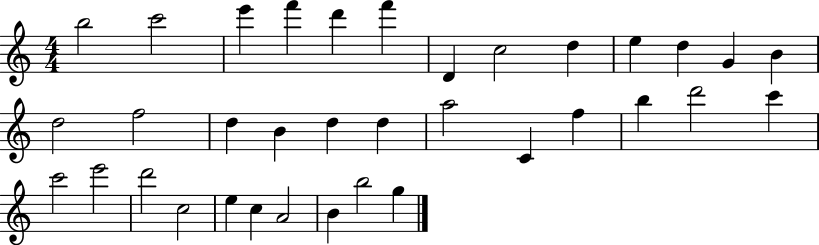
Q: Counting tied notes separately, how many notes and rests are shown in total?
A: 35